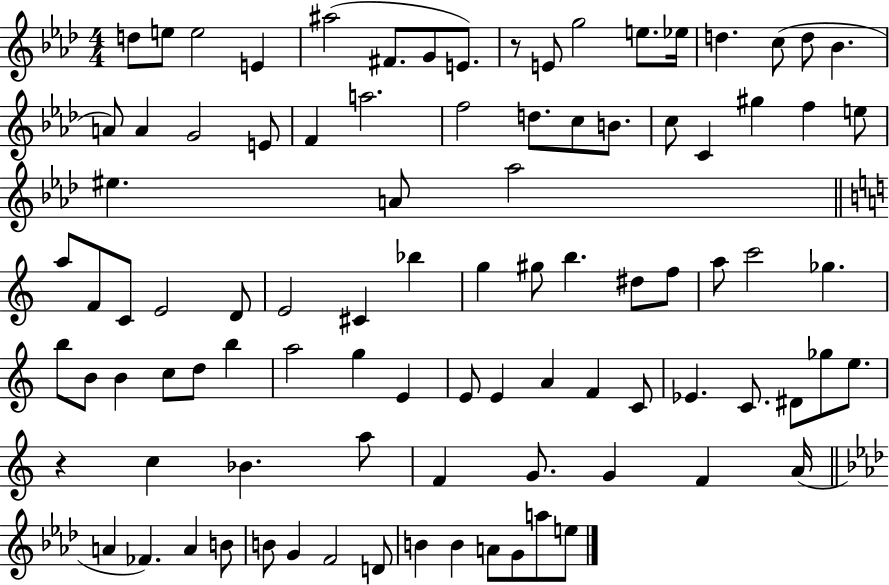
{
  \clef treble
  \numericTimeSignature
  \time 4/4
  \key aes \major
  d''8 e''8 e''2 e'4 | ais''2( fis'8. g'8 e'8.) | r8 e'8 g''2 e''8. ees''16 | d''4. c''8( d''8 bes'4. | \break a'8) a'4 g'2 e'8 | f'4 a''2. | f''2 d''8. c''8 b'8. | c''8 c'4 gis''4 f''4 e''8 | \break eis''4. a'8 aes''2 | \bar "||" \break \key a \minor a''8 f'8 c'8 e'2 d'8 | e'2 cis'4 bes''4 | g''4 gis''8 b''4. dis''8 f''8 | a''8 c'''2 ges''4. | \break b''8 b'8 b'4 c''8 d''8 b''4 | a''2 g''4 e'4 | e'8 e'4 a'4 f'4 c'8 | ees'4. c'8. dis'8 ges''8 e''8. | \break r4 c''4 bes'4. a''8 | f'4 g'8. g'4 f'4 a'16( | \bar "||" \break \key f \minor a'4 fes'4.) a'4 b'8 | b'8 g'4 f'2 d'8 | b'4 b'4 a'8 g'8 a''8 e''8 | \bar "|."
}